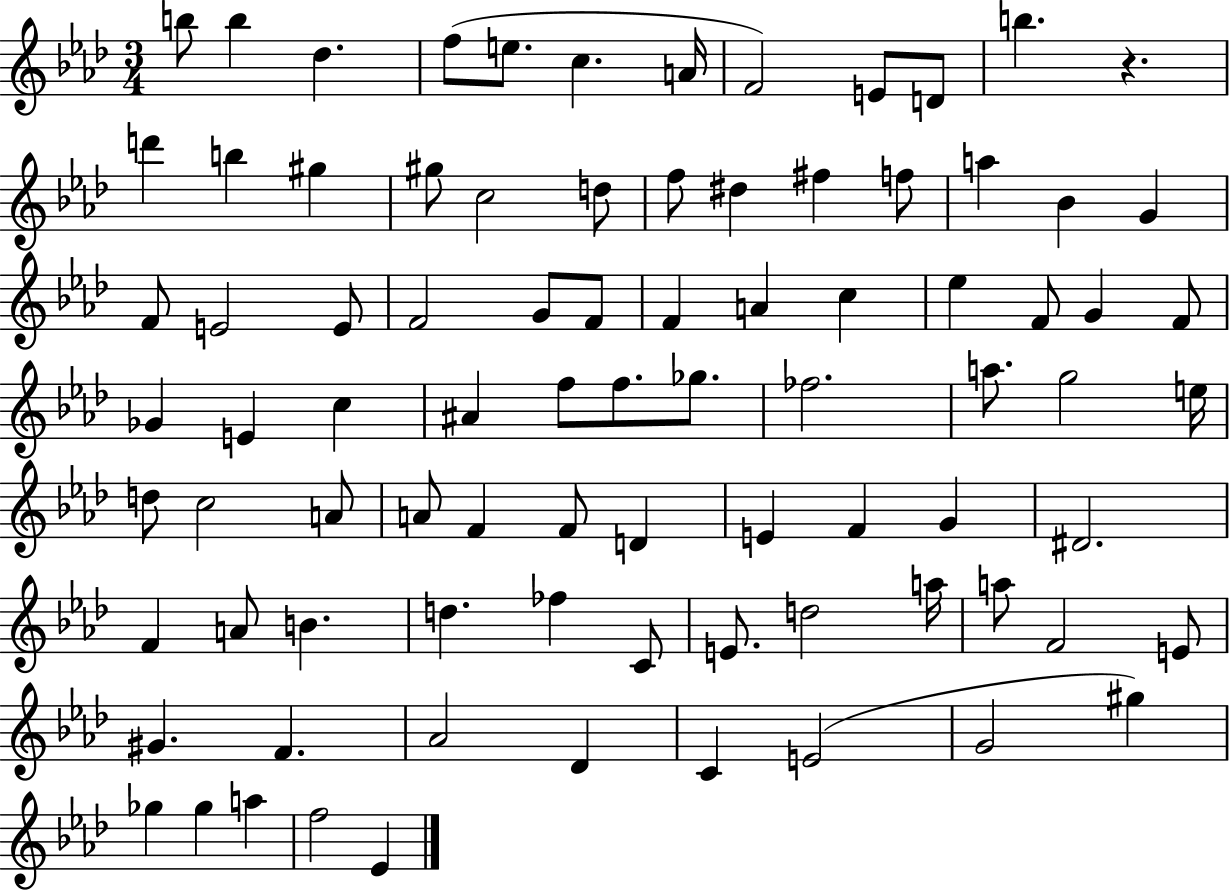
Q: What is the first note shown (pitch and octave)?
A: B5